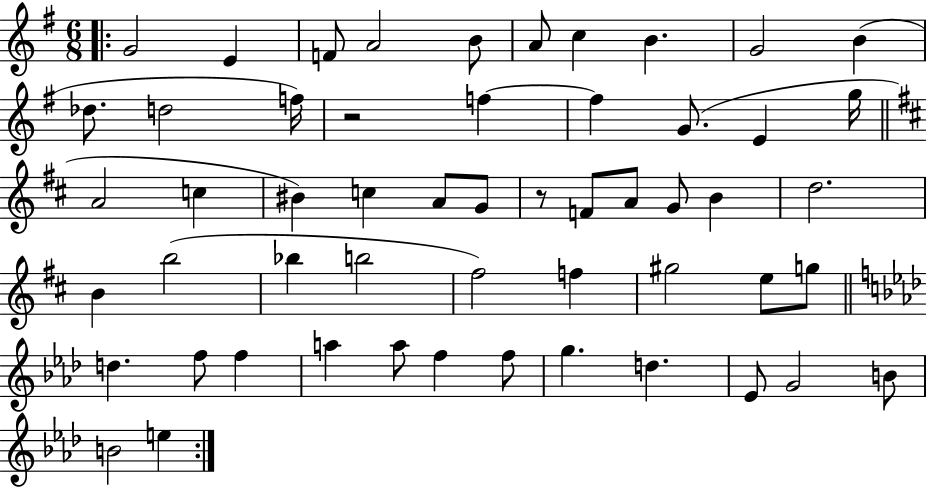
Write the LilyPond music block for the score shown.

{
  \clef treble
  \numericTimeSignature
  \time 6/8
  \key g \major
  \repeat volta 2 { \bar ".|:" g'2 e'4 | f'8 a'2 b'8 | a'8 c''4 b'4. | g'2 b'4( | \break des''8. d''2 f''16) | r2 f''4~ | f''4 g'8.( e'4 g''16 | \bar "||" \break \key b \minor a'2 c''4 | bis'4) c''4 a'8 g'8 | r8 f'8 a'8 g'8 b'4 | d''2. | \break b'4 b''2( | bes''4 b''2 | fis''2) f''4 | gis''2 e''8 g''8 | \break \bar "||" \break \key f \minor d''4. f''8 f''4 | a''4 a''8 f''4 f''8 | g''4. d''4. | ees'8 g'2 b'8 | \break b'2 e''4 | }
}